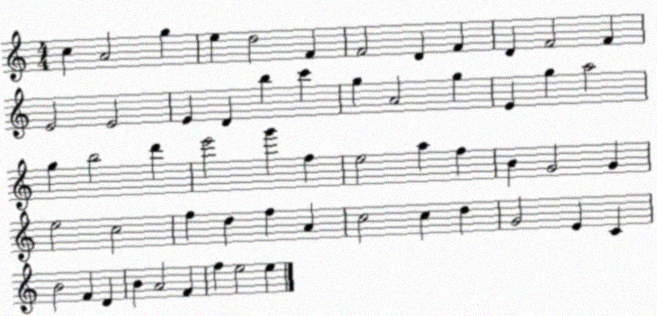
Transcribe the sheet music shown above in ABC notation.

X:1
T:
M:4/4
L:1/8
K:C
c2 A4 g2 | e2 d4 F2 | F4 D2 F2 | D2 F4 F2 |
E4 E4 | E2 D2 b2 c'2 | g2 A4 g2 | E2 g2 a4 |
g2 b4 d'2 | e'4 g'2 f2 | e4 a2 f2 | B2 G4 G2 |
e4 c4 | f2 d2 f2 A2 | c4 c2 d2 | G4 E2 C2 |
B4 F2 D2 | B2 A4 F2 | f2 e4 e2 |]